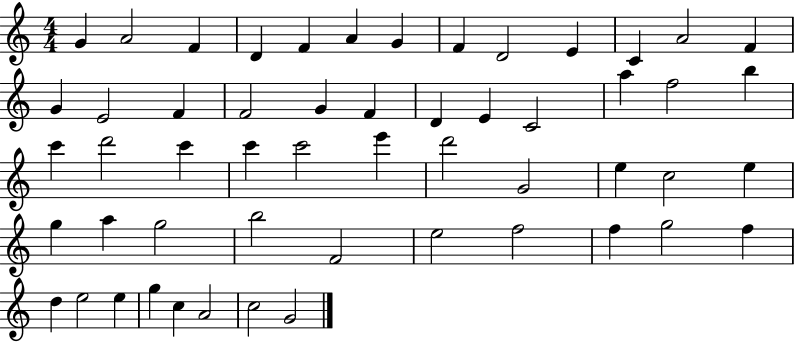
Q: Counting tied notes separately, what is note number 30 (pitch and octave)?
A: C6